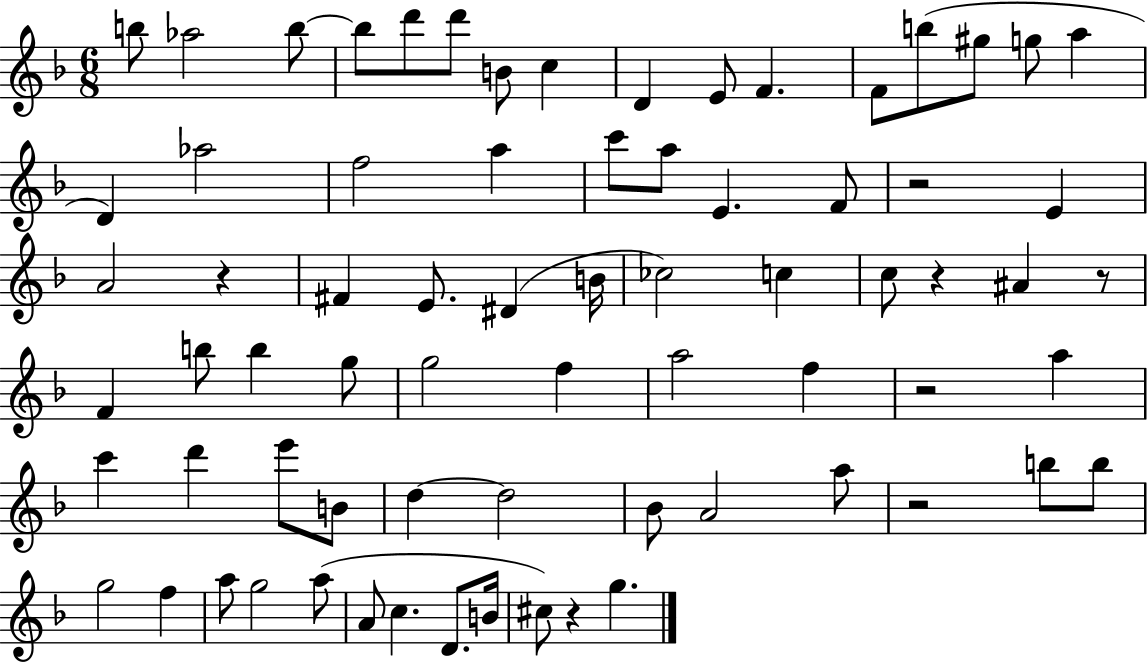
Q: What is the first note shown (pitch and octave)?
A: B5